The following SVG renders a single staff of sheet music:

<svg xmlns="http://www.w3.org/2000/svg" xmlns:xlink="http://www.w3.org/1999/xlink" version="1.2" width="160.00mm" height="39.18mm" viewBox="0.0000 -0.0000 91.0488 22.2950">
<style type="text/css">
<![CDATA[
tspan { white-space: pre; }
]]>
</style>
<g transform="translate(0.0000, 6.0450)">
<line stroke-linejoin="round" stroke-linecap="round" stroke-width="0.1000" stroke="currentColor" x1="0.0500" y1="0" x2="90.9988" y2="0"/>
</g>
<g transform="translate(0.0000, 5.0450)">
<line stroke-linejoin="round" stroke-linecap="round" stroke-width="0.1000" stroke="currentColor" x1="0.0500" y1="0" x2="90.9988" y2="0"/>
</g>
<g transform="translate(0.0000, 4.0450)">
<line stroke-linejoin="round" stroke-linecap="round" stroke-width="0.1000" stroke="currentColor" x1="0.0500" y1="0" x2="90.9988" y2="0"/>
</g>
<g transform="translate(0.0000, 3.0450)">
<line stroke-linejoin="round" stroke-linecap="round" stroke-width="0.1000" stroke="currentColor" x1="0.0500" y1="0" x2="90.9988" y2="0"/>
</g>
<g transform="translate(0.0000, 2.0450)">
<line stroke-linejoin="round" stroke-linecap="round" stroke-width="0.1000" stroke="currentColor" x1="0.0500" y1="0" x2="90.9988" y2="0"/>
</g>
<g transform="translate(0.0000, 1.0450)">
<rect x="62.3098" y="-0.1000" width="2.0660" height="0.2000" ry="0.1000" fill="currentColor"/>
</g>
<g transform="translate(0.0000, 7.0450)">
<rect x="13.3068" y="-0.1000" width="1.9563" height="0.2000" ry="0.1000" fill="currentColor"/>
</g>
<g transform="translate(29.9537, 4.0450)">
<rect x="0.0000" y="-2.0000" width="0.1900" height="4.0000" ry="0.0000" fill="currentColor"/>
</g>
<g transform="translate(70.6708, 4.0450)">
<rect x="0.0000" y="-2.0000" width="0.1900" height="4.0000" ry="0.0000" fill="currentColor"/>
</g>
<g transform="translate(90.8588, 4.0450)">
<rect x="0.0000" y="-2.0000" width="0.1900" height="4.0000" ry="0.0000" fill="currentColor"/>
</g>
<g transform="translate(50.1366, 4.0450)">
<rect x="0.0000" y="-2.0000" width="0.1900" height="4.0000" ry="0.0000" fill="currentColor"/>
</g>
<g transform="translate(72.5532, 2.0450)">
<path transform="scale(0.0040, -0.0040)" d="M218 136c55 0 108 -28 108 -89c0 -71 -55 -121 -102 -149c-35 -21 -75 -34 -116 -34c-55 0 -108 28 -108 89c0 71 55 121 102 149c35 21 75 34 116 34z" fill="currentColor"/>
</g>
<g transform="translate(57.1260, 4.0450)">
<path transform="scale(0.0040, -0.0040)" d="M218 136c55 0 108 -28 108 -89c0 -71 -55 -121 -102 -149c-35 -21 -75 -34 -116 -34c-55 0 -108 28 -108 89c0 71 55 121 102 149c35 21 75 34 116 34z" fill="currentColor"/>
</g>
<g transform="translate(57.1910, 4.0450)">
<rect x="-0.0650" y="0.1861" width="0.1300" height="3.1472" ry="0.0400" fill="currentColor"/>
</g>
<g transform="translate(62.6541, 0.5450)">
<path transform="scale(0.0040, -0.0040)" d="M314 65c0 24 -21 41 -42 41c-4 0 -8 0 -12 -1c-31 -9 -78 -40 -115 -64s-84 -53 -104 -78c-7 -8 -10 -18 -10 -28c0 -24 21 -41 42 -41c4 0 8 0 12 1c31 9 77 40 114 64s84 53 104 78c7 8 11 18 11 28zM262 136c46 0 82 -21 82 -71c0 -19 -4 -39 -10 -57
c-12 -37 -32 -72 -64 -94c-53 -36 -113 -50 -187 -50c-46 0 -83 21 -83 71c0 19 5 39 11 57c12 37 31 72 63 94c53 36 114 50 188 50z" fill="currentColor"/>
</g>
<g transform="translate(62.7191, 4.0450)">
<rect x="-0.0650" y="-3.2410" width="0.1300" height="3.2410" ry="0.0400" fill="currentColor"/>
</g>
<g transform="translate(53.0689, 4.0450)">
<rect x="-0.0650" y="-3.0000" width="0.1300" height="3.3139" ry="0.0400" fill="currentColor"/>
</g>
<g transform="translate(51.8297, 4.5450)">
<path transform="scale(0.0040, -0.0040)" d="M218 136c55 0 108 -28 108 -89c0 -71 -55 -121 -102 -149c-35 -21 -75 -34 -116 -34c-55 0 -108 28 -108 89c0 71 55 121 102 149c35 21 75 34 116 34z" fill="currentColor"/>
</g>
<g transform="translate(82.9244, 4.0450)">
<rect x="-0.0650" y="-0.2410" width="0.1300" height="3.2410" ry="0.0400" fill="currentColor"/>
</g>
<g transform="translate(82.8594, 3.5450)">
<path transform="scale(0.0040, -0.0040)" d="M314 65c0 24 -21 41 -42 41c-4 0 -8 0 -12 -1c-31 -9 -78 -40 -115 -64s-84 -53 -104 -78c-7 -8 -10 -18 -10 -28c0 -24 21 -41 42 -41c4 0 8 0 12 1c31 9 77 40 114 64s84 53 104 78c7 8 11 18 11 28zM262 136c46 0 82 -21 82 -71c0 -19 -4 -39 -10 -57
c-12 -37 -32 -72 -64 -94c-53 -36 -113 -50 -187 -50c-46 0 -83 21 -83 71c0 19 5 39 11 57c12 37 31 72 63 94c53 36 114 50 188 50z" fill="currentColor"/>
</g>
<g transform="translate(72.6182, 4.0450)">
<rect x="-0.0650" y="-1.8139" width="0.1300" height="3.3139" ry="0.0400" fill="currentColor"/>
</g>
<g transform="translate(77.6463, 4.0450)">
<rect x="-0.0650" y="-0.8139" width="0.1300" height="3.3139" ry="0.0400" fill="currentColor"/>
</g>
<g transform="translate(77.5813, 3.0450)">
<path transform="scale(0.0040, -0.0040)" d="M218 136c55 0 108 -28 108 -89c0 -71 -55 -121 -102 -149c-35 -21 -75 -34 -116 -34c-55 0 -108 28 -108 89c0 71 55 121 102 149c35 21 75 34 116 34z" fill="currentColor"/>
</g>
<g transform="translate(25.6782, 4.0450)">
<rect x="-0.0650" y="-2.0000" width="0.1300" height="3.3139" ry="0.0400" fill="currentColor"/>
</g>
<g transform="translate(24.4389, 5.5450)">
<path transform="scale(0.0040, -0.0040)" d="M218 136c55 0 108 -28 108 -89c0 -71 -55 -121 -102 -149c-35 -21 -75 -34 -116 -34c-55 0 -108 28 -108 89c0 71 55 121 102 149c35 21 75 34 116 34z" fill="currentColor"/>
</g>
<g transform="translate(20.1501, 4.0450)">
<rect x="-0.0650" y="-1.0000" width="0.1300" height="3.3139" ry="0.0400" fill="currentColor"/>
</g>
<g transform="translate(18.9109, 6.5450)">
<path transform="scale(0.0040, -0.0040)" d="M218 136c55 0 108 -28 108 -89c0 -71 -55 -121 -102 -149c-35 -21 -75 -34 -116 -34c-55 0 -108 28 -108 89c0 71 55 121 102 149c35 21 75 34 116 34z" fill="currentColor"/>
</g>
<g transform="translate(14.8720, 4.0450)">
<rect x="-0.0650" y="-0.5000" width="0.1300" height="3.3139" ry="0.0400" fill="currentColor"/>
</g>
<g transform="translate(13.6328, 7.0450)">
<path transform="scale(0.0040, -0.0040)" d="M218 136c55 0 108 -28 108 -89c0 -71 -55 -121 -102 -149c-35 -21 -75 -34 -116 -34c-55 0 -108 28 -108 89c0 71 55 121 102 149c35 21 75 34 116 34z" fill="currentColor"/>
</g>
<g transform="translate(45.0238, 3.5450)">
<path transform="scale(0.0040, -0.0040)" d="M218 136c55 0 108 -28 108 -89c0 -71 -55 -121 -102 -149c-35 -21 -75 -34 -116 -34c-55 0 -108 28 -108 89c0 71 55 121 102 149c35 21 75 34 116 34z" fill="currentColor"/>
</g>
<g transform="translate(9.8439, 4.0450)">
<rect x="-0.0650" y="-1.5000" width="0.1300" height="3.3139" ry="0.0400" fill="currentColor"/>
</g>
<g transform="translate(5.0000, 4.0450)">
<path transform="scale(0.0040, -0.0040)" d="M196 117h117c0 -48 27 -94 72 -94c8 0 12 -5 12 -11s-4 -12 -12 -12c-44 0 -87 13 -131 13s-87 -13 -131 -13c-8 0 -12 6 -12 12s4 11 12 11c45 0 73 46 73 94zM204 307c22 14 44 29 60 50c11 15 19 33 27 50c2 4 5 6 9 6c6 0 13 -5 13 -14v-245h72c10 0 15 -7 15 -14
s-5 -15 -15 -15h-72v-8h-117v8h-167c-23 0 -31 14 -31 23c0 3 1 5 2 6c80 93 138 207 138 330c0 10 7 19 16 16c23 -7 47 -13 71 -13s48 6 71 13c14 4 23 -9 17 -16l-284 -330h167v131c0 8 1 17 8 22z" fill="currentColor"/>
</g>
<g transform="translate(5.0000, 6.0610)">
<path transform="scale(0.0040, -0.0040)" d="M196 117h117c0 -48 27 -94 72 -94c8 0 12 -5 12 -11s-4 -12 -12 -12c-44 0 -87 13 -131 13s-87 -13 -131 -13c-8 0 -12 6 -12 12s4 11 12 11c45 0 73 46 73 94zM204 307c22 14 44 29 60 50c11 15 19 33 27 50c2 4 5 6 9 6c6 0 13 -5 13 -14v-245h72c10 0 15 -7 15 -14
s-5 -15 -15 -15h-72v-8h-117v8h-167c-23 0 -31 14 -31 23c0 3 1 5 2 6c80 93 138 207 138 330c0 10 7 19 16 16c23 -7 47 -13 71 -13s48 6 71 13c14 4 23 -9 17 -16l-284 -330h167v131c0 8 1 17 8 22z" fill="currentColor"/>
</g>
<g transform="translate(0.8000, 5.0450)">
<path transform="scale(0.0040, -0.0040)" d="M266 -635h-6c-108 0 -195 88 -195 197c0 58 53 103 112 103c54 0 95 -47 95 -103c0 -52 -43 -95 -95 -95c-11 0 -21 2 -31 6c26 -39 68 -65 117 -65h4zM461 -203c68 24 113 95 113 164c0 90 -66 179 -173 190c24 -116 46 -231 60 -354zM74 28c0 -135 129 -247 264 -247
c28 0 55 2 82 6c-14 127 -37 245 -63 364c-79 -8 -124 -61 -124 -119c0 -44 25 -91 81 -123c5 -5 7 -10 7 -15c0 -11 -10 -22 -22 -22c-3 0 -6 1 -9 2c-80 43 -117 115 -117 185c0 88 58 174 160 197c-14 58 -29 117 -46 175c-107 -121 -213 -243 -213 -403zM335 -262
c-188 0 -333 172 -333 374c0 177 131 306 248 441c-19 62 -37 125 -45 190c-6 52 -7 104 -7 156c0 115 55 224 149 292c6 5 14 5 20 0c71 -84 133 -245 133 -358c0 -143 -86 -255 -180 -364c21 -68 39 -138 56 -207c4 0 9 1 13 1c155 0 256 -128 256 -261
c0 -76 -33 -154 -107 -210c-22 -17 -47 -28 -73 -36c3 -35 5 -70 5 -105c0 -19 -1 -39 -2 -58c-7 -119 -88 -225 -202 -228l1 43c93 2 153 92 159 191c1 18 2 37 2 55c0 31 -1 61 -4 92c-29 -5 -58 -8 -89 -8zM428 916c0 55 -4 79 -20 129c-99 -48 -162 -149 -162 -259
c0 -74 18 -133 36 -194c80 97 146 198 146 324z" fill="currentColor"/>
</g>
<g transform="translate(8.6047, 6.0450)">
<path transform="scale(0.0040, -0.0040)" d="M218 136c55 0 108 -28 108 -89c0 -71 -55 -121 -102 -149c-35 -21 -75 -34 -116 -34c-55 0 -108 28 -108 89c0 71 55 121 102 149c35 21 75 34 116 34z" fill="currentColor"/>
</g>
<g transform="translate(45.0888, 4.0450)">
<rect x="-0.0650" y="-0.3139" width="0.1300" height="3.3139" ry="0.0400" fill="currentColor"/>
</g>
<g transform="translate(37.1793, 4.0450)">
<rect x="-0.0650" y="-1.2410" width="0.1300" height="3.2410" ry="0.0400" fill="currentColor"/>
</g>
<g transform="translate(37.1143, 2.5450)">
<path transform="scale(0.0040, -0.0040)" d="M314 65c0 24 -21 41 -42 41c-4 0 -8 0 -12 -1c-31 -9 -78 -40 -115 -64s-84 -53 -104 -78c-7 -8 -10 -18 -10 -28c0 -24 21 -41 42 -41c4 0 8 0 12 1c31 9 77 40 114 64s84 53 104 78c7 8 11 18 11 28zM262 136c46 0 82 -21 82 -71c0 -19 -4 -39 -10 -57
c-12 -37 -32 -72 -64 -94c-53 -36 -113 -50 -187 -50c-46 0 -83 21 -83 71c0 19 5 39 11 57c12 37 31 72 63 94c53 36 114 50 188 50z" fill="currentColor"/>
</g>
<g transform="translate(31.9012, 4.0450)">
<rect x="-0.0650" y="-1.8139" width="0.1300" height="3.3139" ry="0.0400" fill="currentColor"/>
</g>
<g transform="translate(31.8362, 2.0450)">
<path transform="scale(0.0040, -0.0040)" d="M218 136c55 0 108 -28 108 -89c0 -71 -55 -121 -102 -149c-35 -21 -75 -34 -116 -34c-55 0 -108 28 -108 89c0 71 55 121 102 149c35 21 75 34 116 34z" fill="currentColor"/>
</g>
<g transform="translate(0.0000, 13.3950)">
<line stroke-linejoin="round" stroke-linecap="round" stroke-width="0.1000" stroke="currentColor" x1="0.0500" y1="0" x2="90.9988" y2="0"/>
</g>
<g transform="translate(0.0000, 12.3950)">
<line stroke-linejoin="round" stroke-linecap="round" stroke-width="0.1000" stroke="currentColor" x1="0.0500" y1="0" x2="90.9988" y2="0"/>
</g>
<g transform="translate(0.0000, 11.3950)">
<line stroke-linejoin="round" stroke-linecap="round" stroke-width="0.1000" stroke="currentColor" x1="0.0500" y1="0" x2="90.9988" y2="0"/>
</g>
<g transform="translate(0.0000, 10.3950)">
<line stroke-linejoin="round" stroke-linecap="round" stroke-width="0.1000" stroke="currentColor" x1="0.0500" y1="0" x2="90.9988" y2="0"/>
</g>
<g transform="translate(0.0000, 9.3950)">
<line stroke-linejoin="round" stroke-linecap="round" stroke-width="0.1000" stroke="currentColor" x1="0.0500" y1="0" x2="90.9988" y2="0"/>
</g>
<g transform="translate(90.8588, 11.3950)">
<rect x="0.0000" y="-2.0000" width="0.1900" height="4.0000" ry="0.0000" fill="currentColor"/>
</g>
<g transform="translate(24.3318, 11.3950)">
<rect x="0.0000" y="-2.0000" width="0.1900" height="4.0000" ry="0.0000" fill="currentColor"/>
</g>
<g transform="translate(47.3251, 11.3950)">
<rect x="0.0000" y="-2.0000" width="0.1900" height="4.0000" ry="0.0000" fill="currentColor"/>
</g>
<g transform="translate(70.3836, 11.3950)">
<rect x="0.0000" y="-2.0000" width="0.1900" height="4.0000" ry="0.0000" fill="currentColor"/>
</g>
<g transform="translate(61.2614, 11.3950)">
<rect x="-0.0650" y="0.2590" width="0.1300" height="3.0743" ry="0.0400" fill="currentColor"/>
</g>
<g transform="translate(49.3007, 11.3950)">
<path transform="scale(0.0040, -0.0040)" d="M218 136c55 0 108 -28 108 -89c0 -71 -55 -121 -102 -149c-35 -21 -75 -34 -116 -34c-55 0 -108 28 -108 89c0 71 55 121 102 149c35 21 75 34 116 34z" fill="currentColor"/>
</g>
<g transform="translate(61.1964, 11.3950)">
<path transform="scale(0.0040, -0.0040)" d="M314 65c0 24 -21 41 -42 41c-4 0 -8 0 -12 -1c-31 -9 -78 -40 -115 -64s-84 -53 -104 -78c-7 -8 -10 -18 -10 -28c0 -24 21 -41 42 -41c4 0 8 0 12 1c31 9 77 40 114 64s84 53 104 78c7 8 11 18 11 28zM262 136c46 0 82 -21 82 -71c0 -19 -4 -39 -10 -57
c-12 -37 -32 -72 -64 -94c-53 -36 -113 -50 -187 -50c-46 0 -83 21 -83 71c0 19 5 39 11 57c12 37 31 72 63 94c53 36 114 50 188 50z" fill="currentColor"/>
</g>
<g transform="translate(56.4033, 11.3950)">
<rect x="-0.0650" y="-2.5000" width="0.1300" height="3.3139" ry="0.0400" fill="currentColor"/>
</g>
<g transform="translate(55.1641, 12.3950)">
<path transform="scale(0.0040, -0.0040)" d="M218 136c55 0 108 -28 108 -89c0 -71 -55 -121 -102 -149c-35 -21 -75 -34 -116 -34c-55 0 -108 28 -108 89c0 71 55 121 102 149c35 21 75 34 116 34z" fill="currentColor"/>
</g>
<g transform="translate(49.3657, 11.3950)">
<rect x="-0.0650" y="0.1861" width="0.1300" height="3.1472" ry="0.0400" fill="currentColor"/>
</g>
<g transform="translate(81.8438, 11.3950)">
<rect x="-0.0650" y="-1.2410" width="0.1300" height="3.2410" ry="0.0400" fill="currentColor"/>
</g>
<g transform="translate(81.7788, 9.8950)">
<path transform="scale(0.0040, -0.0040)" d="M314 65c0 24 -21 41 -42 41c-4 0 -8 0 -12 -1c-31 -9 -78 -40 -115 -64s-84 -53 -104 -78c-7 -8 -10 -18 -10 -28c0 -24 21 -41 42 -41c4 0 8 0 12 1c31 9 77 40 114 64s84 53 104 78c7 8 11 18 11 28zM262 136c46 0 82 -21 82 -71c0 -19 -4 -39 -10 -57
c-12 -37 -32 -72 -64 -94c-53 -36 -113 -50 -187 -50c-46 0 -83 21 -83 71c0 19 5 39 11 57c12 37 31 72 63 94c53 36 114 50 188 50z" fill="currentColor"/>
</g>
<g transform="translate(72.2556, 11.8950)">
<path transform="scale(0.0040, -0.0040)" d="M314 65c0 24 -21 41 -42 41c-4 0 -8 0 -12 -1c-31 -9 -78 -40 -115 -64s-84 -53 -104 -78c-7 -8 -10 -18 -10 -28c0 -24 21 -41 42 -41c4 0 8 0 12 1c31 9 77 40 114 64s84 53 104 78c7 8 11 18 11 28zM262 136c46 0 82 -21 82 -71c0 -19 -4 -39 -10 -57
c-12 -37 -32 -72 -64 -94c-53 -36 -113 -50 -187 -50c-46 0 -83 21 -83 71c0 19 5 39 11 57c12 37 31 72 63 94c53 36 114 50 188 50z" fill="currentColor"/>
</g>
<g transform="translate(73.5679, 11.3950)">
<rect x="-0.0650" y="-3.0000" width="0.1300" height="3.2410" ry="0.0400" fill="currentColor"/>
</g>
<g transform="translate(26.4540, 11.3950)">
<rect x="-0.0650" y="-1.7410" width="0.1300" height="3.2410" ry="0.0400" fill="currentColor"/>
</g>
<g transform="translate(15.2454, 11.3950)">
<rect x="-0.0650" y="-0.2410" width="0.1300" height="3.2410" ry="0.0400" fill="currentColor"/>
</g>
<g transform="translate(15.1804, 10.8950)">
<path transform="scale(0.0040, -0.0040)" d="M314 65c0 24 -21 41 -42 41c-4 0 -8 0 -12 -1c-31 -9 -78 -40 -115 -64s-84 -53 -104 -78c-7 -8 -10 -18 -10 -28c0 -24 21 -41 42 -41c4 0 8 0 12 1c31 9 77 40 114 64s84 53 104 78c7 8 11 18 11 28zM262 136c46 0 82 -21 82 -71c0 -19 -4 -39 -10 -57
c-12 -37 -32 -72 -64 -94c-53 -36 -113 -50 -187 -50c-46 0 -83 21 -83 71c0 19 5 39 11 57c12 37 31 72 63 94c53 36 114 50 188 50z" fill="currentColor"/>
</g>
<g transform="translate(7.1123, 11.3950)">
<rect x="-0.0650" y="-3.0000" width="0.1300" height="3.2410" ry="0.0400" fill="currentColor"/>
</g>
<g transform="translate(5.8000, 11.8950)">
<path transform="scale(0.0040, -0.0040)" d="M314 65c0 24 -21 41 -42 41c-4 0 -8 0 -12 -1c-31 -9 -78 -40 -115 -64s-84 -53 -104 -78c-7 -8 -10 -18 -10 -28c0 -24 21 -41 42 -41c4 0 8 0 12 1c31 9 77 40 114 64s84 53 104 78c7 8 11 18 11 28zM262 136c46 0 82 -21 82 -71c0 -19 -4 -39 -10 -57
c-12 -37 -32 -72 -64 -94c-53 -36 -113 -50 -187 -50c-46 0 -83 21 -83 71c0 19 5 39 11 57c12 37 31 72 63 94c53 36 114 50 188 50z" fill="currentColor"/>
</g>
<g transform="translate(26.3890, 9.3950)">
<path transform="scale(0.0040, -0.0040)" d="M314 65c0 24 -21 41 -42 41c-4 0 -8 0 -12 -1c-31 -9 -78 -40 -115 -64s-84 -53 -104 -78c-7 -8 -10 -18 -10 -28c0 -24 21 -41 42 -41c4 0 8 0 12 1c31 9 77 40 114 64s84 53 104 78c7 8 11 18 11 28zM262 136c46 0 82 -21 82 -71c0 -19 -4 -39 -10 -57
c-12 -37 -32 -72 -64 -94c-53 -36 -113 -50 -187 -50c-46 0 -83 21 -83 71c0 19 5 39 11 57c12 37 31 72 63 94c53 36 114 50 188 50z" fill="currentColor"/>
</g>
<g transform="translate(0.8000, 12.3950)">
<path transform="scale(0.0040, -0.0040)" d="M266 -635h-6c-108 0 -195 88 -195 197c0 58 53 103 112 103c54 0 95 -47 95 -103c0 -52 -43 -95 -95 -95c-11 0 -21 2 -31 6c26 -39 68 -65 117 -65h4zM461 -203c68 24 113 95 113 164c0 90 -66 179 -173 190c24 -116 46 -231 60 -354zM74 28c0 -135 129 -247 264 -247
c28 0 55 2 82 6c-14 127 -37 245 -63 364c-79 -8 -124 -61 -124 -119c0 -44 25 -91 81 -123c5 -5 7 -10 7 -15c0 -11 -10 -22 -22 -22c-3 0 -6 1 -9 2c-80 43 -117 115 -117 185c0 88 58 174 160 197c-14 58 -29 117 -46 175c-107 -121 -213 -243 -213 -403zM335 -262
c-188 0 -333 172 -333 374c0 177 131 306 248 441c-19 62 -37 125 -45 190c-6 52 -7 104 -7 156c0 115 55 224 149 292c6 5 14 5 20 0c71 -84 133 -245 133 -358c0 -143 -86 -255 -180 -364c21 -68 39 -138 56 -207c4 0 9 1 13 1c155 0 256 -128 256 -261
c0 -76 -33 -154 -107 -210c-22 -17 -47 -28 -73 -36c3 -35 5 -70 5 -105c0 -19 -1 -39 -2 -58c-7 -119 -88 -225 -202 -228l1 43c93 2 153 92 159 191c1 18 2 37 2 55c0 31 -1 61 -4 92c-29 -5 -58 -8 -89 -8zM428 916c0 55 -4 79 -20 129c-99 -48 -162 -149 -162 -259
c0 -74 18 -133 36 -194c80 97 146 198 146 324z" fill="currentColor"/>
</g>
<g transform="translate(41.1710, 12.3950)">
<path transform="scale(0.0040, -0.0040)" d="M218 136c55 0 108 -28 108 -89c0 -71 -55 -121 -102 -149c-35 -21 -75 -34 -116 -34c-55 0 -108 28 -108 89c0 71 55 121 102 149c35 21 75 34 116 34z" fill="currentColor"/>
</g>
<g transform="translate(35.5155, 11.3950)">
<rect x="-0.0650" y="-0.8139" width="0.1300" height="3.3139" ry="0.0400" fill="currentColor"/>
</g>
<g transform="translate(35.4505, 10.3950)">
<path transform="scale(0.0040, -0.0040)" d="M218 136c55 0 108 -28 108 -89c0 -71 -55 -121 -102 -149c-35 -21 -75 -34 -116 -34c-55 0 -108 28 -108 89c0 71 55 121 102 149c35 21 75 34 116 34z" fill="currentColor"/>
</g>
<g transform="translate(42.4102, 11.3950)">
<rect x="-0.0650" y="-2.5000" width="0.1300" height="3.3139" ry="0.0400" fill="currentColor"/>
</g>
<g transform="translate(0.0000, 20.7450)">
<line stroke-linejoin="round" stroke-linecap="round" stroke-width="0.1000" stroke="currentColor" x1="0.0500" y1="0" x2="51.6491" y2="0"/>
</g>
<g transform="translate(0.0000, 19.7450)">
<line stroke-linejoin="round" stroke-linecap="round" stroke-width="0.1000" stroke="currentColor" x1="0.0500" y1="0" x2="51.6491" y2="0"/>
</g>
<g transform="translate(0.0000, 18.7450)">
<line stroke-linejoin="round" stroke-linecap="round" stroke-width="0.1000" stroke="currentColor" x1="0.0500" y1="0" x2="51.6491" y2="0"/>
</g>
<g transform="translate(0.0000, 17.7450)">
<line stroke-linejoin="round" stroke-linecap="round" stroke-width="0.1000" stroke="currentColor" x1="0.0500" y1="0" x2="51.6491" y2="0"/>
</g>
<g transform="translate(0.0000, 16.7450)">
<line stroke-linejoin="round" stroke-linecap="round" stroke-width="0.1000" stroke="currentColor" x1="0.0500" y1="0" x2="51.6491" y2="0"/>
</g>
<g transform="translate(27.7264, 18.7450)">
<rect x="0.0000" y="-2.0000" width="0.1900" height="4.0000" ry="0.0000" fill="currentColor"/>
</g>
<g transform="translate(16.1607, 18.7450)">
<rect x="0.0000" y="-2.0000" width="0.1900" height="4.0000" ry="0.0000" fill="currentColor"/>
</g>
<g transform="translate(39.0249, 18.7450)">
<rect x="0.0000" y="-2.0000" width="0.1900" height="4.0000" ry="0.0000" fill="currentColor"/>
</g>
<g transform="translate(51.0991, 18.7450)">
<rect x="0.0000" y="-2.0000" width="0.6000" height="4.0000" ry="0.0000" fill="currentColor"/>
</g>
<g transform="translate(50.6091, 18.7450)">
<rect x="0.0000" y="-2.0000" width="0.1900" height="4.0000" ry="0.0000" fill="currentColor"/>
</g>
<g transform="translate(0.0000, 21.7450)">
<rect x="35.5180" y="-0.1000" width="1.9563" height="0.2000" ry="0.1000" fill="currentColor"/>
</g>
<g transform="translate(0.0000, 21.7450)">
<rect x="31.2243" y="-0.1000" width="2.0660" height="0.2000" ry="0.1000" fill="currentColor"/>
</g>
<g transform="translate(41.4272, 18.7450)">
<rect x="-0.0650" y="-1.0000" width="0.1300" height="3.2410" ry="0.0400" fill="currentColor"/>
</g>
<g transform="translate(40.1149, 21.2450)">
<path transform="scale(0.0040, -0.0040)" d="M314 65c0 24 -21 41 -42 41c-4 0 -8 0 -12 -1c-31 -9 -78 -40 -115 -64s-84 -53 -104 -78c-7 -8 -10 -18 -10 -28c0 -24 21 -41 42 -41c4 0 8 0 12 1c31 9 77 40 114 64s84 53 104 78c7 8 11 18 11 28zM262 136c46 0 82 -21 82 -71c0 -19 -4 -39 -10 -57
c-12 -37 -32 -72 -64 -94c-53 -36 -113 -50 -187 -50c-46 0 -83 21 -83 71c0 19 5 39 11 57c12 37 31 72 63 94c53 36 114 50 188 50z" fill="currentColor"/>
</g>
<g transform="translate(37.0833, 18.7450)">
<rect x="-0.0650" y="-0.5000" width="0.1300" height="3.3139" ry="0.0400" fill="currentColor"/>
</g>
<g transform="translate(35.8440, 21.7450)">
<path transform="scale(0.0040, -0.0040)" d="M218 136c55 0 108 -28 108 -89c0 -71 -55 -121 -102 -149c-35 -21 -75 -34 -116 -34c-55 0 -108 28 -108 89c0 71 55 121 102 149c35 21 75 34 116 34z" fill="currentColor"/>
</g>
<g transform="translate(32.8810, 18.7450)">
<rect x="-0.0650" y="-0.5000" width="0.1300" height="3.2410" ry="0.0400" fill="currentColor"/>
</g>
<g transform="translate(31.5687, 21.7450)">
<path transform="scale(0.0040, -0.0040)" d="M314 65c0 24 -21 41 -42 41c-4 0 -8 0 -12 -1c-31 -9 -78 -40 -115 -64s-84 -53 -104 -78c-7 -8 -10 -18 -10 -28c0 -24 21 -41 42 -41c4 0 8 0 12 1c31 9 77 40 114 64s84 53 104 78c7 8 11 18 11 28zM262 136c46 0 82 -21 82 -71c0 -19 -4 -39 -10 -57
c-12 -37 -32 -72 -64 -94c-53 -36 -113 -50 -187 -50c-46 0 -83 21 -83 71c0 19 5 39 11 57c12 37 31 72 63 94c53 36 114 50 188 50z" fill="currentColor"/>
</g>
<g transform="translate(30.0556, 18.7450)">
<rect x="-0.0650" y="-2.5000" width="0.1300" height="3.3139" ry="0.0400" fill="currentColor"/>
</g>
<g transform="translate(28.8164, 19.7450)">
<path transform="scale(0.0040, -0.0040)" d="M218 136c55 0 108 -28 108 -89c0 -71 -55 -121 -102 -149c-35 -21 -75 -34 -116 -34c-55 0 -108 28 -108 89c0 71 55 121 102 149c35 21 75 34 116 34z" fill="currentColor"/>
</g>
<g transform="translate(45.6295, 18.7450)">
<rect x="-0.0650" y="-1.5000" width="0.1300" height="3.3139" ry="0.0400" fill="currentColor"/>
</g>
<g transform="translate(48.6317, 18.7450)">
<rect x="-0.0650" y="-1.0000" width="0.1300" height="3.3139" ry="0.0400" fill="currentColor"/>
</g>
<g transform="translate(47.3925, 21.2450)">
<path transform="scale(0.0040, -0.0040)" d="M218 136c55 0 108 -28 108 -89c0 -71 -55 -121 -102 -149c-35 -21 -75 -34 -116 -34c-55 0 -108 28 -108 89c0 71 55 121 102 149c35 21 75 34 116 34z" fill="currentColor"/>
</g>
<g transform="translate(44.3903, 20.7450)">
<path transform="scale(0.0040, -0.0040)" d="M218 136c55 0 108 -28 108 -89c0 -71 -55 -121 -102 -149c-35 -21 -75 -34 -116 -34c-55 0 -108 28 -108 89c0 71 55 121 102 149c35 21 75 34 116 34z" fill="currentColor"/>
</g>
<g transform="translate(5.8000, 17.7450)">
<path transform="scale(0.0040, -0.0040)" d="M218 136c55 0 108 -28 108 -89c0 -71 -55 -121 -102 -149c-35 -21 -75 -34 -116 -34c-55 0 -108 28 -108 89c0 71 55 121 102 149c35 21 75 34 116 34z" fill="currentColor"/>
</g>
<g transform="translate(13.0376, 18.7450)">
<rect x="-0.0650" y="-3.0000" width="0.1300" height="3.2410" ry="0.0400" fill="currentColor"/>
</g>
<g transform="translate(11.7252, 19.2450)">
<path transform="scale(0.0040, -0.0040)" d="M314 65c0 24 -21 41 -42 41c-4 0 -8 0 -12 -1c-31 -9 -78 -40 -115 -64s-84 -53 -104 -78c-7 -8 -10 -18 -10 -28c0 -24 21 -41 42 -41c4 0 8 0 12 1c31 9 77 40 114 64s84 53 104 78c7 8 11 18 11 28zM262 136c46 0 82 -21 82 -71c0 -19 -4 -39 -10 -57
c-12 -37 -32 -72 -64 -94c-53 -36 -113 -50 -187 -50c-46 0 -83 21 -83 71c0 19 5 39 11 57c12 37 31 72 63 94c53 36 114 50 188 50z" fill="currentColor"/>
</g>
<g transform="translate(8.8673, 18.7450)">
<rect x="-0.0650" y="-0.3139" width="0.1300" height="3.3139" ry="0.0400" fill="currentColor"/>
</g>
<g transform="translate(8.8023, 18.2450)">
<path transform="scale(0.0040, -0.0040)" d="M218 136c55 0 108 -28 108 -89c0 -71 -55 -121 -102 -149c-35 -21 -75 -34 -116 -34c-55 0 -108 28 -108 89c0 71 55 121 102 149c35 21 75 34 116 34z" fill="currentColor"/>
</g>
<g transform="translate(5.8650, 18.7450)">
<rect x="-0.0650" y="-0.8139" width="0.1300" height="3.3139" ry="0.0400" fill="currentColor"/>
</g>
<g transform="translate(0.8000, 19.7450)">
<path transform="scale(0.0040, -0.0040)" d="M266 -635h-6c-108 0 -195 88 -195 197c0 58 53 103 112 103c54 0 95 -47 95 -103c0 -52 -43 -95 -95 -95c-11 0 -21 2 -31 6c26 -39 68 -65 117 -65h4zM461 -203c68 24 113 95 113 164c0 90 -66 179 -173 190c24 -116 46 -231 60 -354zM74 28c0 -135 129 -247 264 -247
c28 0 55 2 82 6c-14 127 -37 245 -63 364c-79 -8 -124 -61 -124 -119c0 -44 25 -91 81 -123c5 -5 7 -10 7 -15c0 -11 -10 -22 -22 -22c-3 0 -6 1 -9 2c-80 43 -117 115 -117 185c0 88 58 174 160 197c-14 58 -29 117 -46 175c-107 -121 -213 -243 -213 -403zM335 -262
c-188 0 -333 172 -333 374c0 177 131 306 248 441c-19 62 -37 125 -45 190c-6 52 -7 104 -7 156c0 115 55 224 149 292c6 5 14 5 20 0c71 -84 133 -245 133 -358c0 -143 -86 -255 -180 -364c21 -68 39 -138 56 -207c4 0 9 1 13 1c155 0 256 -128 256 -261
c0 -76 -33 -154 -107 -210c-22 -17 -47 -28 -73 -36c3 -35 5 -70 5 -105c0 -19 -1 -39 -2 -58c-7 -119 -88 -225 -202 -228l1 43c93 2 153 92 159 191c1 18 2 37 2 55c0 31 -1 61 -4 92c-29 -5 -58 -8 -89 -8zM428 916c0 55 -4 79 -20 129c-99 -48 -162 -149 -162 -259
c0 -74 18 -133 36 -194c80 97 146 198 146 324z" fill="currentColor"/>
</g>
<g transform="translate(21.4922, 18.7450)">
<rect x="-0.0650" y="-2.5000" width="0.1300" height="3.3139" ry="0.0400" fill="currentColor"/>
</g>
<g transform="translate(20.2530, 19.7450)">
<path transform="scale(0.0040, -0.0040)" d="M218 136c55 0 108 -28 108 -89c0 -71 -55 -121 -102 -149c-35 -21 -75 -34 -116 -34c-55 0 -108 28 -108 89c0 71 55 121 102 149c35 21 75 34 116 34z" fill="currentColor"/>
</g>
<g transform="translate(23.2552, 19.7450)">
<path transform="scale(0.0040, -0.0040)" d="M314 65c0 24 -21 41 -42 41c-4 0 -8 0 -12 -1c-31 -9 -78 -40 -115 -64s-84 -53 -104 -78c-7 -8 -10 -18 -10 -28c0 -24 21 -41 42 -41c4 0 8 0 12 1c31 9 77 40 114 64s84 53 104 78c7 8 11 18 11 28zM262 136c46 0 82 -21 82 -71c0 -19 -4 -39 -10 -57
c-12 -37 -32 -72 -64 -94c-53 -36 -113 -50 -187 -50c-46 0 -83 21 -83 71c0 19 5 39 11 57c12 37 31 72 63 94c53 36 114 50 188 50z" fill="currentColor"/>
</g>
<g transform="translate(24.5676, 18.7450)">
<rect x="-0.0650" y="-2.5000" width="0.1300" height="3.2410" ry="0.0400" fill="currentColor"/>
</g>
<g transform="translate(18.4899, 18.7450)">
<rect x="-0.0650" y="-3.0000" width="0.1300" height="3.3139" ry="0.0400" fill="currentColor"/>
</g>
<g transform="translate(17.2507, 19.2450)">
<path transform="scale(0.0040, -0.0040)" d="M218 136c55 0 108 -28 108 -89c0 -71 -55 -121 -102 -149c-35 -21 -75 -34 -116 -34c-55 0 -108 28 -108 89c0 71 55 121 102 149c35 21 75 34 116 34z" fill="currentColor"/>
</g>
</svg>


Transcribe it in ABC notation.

X:1
T:
M:4/4
L:1/8
K:C
E2 C2 D2 F2 | f2 e4 c2 | A2 B2 b4 | f2 d2 c4 |
A4 c4 | f4 d2 G2 | B2 G2 B4 | A4 e4 |
d2 c2 A4 | A2 G2 G4 | G2 C4 C2 | D4 E2 D2 |]